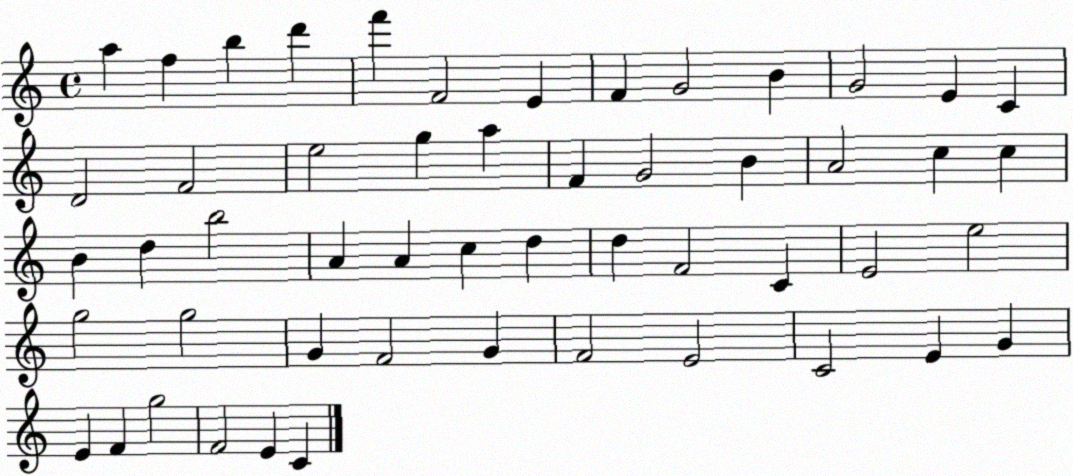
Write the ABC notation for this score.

X:1
T:
M:C
L:1/8
K:C
a2 f2 b2 d'2 | f'2 F4 E2 | F2 G4 B2 | G4 E2 C2 |
D4 F4 | e4 g2 a2 | F2 G4 B2 | A4 c2 c2 |
B2 d2 b4 | A2 A2 c2 d2 | d2 F4 C2 | E4 e4 |
g4 g4 | G2 F4 G2 | F4 E4 | C4 E2 G2 |
E2 F2 g4 | F4 E2 C2 |]